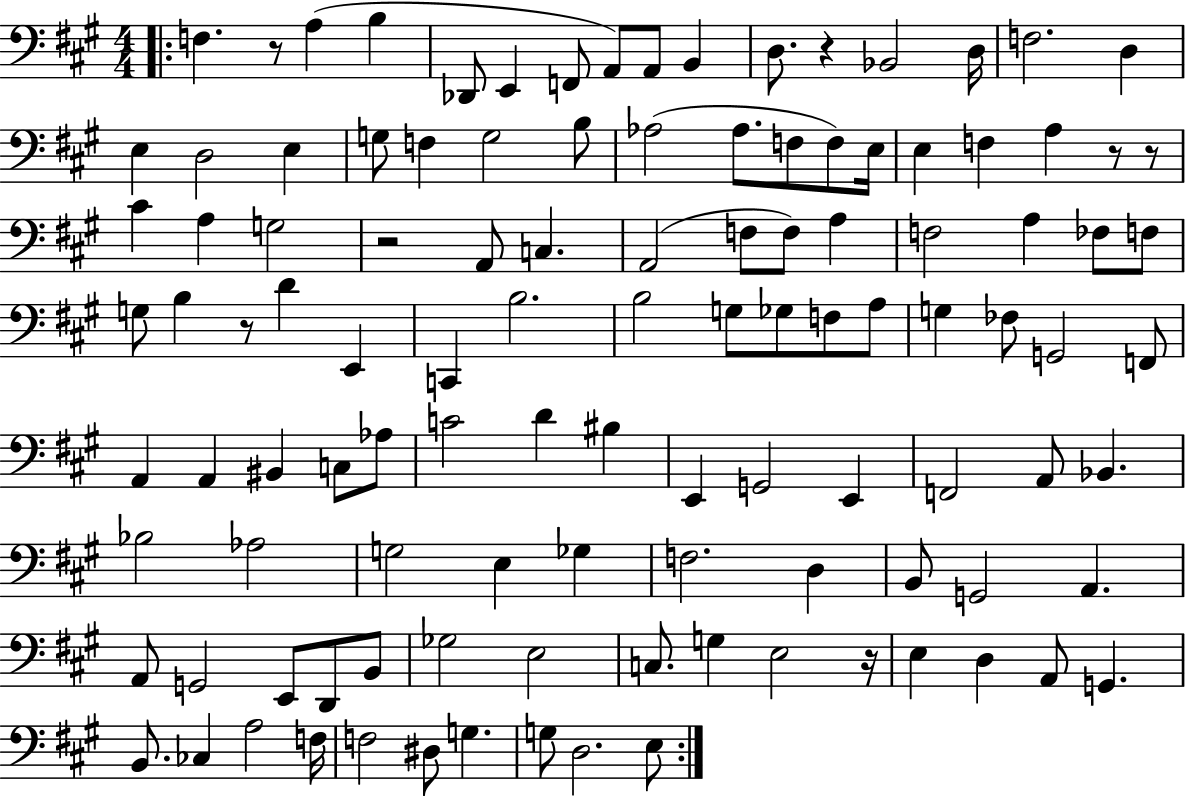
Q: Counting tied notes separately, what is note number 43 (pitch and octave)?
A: G3